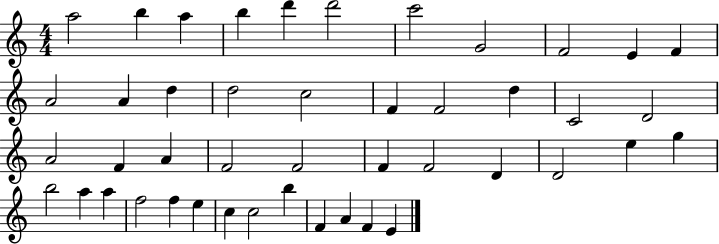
{
  \clef treble
  \numericTimeSignature
  \time 4/4
  \key c \major
  a''2 b''4 a''4 | b''4 d'''4 d'''2 | c'''2 g'2 | f'2 e'4 f'4 | \break a'2 a'4 d''4 | d''2 c''2 | f'4 f'2 d''4 | c'2 d'2 | \break a'2 f'4 a'4 | f'2 f'2 | f'4 f'2 d'4 | d'2 e''4 g''4 | \break b''2 a''4 a''4 | f''2 f''4 e''4 | c''4 c''2 b''4 | f'4 a'4 f'4 e'4 | \break \bar "|."
}